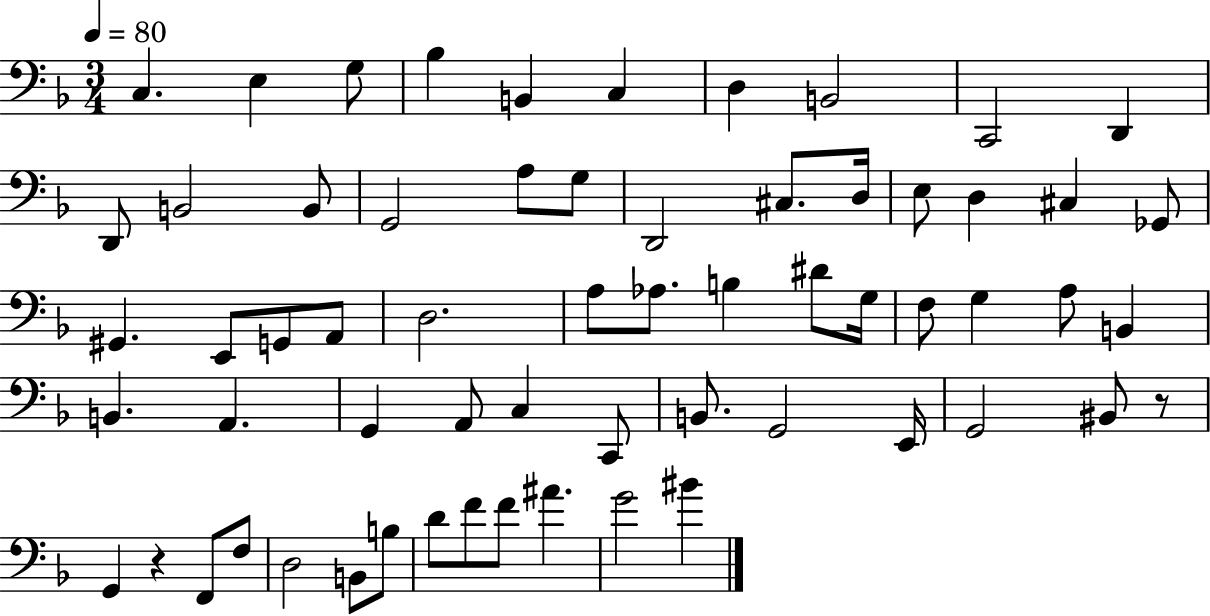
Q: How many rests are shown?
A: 2